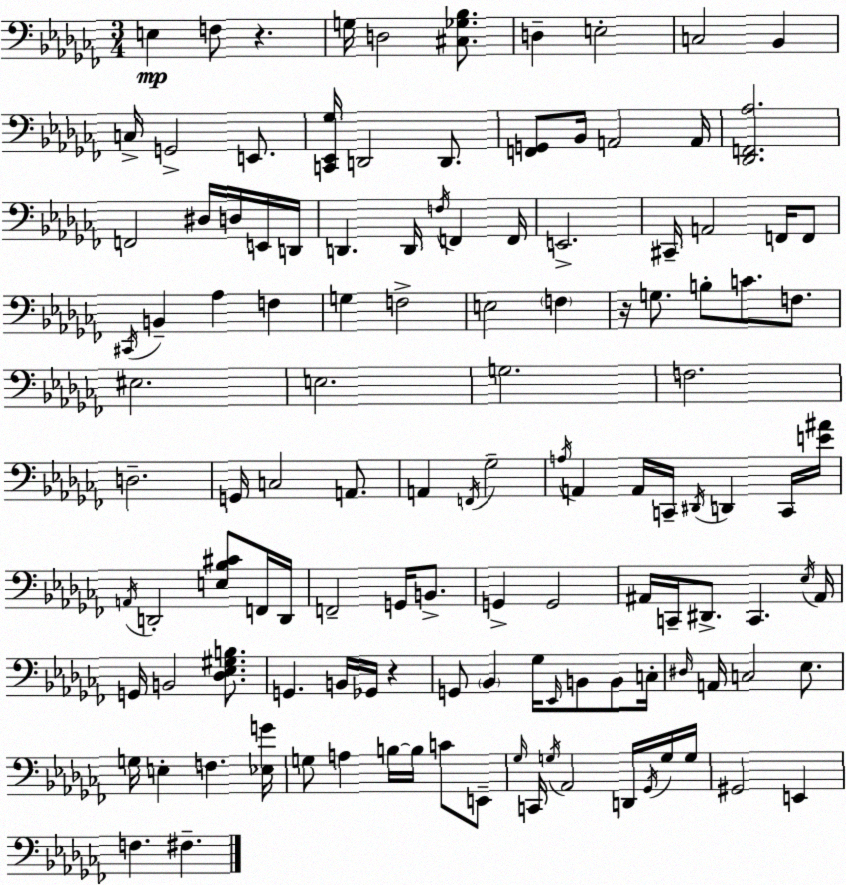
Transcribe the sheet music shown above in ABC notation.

X:1
T:
M:3/4
L:1/8
K:Abm clef=bass
!mp!=E,2 =F, z3 | =G,/2 =D,4 [^C,_G,B,]3/2 | !tenuto!=D,2 .=E,4 | =C,4 B,,2 |
!accent!=C,/2 !accent!=G,,4 =E,,3/2 | [=C,,E,,G,]/2 =D,,4 =D,,3/2 | [=F,,=G,,] B,,/2 =A,,4 =A,,/2 | [D,,=F,,A,]6 |
=F,,4 ^D,/2 =D,/2 =E,,/2 =D,,/2 | =D,,3 =D,,/2 {/=F,/2} =F,,2 =F,,/2 | !accent!=E,,6 | !tenuto!^C,,/2 =A,,4 =F,,/2 =F,, |
{/^C,,/2} !tenuto!=B,,2 A,2 =F,2 | =G,2 !accent!=F,4 | =E,4 =F,2 | z/2 =G,3/2 .=B, =C3/2 =F,3/2 |
^E,6 | =E,6 | =G,6 | =F,6 |
!tenuto!=D,6 | =G,,/2 =C,4 =A,,3/2 | =A,,2 {/=F,,/2} !tenuto!G,4 | {/=A,/2} =A,,2 =A,,/2 !tenuto!=C,,/2 {/^D,,/2} =D,,2 =C,,/2 [=E^A]/2 |
{/=A,,/2} .=D,,4 [=E,B,^C] =F,,/2 =D,,/2 | !tenuto!=F,,4 =G,,/2 !accent!=B,,3/2 | !accent!=G,,2 =G,,4 | ^A,,/2 !tenuto!=C,,/2 !accent!^D,,3/2 =C,,3 {/E,/2} ^A,,/2 |
=G,,/2 =B,,4 [D,E,^G,=B,]3/2 | =G,,3 =B,,/2 _G,,/2 z2 | =G,, B,,2 _G,/2 {E,,/2} =B,, =B,, .=C,/2 | {^D,/2} =A,,/2 =C,4 E,3/2 |
=G,/2 .=E,2 =F,3 [_E,=G]/2 | =G, =A,2 =B,/2- =B,/2 =C !tenuto!=E,, | {G,/2} =C,,/2 {/=G,/2} A,,4 =D,,/2 {/_G,,/2} =G,/2 =G,/2 | ^G,,4 =E,,2 |
=F,3 !tenuto!^F,3 |]